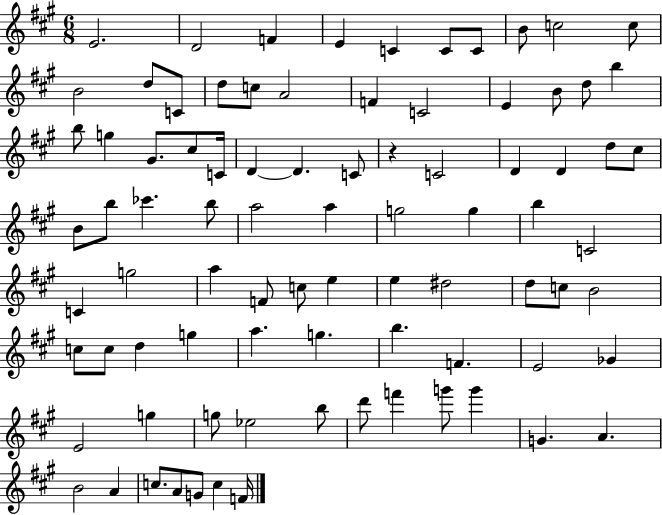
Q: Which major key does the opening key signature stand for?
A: A major